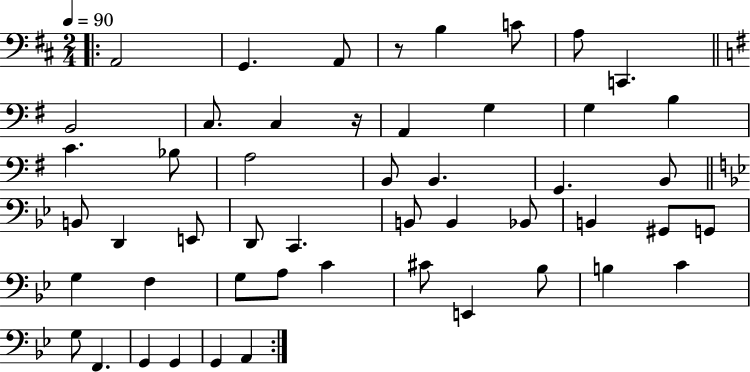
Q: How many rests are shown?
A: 2